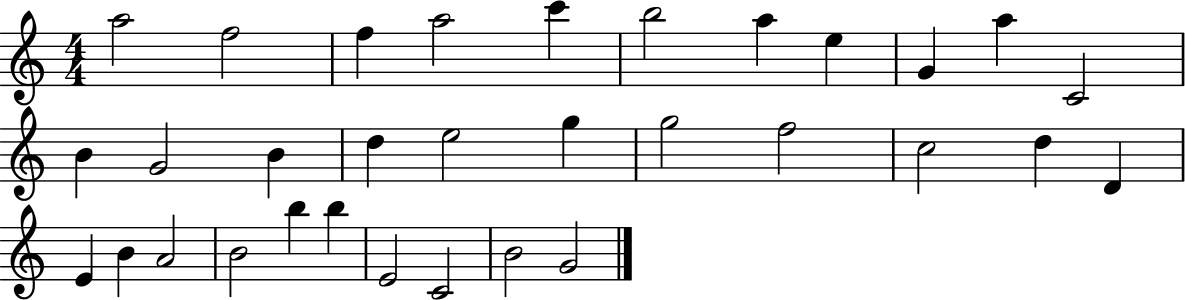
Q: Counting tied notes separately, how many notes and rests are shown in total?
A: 32